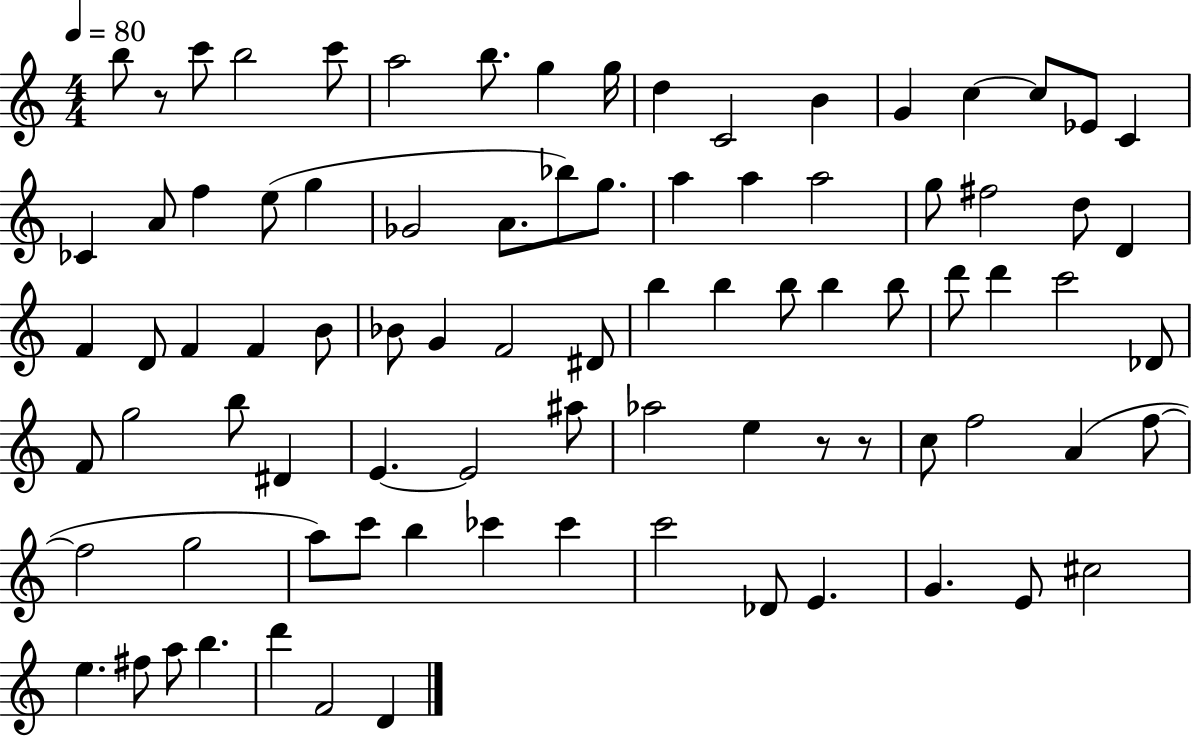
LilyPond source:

{
  \clef treble
  \numericTimeSignature
  \time 4/4
  \key c \major
  \tempo 4 = 80
  b''8 r8 c'''8 b''2 c'''8 | a''2 b''8. g''4 g''16 | d''4 c'2 b'4 | g'4 c''4~ c''8 ees'8 c'4 | \break ces'4 a'8 f''4 e''8( g''4 | ges'2 a'8. bes''8) g''8. | a''4 a''4 a''2 | g''8 fis''2 d''8 d'4 | \break f'4 d'8 f'4 f'4 b'8 | bes'8 g'4 f'2 dis'8 | b''4 b''4 b''8 b''4 b''8 | d'''8 d'''4 c'''2 des'8 | \break f'8 g''2 b''8 dis'4 | e'4.~ e'2 ais''8 | aes''2 e''4 r8 r8 | c''8 f''2 a'4( f''8~ | \break f''2 g''2 | a''8) c'''8 b''4 ces'''4 ces'''4 | c'''2 des'8 e'4. | g'4. e'8 cis''2 | \break e''4. fis''8 a''8 b''4. | d'''4 f'2 d'4 | \bar "|."
}